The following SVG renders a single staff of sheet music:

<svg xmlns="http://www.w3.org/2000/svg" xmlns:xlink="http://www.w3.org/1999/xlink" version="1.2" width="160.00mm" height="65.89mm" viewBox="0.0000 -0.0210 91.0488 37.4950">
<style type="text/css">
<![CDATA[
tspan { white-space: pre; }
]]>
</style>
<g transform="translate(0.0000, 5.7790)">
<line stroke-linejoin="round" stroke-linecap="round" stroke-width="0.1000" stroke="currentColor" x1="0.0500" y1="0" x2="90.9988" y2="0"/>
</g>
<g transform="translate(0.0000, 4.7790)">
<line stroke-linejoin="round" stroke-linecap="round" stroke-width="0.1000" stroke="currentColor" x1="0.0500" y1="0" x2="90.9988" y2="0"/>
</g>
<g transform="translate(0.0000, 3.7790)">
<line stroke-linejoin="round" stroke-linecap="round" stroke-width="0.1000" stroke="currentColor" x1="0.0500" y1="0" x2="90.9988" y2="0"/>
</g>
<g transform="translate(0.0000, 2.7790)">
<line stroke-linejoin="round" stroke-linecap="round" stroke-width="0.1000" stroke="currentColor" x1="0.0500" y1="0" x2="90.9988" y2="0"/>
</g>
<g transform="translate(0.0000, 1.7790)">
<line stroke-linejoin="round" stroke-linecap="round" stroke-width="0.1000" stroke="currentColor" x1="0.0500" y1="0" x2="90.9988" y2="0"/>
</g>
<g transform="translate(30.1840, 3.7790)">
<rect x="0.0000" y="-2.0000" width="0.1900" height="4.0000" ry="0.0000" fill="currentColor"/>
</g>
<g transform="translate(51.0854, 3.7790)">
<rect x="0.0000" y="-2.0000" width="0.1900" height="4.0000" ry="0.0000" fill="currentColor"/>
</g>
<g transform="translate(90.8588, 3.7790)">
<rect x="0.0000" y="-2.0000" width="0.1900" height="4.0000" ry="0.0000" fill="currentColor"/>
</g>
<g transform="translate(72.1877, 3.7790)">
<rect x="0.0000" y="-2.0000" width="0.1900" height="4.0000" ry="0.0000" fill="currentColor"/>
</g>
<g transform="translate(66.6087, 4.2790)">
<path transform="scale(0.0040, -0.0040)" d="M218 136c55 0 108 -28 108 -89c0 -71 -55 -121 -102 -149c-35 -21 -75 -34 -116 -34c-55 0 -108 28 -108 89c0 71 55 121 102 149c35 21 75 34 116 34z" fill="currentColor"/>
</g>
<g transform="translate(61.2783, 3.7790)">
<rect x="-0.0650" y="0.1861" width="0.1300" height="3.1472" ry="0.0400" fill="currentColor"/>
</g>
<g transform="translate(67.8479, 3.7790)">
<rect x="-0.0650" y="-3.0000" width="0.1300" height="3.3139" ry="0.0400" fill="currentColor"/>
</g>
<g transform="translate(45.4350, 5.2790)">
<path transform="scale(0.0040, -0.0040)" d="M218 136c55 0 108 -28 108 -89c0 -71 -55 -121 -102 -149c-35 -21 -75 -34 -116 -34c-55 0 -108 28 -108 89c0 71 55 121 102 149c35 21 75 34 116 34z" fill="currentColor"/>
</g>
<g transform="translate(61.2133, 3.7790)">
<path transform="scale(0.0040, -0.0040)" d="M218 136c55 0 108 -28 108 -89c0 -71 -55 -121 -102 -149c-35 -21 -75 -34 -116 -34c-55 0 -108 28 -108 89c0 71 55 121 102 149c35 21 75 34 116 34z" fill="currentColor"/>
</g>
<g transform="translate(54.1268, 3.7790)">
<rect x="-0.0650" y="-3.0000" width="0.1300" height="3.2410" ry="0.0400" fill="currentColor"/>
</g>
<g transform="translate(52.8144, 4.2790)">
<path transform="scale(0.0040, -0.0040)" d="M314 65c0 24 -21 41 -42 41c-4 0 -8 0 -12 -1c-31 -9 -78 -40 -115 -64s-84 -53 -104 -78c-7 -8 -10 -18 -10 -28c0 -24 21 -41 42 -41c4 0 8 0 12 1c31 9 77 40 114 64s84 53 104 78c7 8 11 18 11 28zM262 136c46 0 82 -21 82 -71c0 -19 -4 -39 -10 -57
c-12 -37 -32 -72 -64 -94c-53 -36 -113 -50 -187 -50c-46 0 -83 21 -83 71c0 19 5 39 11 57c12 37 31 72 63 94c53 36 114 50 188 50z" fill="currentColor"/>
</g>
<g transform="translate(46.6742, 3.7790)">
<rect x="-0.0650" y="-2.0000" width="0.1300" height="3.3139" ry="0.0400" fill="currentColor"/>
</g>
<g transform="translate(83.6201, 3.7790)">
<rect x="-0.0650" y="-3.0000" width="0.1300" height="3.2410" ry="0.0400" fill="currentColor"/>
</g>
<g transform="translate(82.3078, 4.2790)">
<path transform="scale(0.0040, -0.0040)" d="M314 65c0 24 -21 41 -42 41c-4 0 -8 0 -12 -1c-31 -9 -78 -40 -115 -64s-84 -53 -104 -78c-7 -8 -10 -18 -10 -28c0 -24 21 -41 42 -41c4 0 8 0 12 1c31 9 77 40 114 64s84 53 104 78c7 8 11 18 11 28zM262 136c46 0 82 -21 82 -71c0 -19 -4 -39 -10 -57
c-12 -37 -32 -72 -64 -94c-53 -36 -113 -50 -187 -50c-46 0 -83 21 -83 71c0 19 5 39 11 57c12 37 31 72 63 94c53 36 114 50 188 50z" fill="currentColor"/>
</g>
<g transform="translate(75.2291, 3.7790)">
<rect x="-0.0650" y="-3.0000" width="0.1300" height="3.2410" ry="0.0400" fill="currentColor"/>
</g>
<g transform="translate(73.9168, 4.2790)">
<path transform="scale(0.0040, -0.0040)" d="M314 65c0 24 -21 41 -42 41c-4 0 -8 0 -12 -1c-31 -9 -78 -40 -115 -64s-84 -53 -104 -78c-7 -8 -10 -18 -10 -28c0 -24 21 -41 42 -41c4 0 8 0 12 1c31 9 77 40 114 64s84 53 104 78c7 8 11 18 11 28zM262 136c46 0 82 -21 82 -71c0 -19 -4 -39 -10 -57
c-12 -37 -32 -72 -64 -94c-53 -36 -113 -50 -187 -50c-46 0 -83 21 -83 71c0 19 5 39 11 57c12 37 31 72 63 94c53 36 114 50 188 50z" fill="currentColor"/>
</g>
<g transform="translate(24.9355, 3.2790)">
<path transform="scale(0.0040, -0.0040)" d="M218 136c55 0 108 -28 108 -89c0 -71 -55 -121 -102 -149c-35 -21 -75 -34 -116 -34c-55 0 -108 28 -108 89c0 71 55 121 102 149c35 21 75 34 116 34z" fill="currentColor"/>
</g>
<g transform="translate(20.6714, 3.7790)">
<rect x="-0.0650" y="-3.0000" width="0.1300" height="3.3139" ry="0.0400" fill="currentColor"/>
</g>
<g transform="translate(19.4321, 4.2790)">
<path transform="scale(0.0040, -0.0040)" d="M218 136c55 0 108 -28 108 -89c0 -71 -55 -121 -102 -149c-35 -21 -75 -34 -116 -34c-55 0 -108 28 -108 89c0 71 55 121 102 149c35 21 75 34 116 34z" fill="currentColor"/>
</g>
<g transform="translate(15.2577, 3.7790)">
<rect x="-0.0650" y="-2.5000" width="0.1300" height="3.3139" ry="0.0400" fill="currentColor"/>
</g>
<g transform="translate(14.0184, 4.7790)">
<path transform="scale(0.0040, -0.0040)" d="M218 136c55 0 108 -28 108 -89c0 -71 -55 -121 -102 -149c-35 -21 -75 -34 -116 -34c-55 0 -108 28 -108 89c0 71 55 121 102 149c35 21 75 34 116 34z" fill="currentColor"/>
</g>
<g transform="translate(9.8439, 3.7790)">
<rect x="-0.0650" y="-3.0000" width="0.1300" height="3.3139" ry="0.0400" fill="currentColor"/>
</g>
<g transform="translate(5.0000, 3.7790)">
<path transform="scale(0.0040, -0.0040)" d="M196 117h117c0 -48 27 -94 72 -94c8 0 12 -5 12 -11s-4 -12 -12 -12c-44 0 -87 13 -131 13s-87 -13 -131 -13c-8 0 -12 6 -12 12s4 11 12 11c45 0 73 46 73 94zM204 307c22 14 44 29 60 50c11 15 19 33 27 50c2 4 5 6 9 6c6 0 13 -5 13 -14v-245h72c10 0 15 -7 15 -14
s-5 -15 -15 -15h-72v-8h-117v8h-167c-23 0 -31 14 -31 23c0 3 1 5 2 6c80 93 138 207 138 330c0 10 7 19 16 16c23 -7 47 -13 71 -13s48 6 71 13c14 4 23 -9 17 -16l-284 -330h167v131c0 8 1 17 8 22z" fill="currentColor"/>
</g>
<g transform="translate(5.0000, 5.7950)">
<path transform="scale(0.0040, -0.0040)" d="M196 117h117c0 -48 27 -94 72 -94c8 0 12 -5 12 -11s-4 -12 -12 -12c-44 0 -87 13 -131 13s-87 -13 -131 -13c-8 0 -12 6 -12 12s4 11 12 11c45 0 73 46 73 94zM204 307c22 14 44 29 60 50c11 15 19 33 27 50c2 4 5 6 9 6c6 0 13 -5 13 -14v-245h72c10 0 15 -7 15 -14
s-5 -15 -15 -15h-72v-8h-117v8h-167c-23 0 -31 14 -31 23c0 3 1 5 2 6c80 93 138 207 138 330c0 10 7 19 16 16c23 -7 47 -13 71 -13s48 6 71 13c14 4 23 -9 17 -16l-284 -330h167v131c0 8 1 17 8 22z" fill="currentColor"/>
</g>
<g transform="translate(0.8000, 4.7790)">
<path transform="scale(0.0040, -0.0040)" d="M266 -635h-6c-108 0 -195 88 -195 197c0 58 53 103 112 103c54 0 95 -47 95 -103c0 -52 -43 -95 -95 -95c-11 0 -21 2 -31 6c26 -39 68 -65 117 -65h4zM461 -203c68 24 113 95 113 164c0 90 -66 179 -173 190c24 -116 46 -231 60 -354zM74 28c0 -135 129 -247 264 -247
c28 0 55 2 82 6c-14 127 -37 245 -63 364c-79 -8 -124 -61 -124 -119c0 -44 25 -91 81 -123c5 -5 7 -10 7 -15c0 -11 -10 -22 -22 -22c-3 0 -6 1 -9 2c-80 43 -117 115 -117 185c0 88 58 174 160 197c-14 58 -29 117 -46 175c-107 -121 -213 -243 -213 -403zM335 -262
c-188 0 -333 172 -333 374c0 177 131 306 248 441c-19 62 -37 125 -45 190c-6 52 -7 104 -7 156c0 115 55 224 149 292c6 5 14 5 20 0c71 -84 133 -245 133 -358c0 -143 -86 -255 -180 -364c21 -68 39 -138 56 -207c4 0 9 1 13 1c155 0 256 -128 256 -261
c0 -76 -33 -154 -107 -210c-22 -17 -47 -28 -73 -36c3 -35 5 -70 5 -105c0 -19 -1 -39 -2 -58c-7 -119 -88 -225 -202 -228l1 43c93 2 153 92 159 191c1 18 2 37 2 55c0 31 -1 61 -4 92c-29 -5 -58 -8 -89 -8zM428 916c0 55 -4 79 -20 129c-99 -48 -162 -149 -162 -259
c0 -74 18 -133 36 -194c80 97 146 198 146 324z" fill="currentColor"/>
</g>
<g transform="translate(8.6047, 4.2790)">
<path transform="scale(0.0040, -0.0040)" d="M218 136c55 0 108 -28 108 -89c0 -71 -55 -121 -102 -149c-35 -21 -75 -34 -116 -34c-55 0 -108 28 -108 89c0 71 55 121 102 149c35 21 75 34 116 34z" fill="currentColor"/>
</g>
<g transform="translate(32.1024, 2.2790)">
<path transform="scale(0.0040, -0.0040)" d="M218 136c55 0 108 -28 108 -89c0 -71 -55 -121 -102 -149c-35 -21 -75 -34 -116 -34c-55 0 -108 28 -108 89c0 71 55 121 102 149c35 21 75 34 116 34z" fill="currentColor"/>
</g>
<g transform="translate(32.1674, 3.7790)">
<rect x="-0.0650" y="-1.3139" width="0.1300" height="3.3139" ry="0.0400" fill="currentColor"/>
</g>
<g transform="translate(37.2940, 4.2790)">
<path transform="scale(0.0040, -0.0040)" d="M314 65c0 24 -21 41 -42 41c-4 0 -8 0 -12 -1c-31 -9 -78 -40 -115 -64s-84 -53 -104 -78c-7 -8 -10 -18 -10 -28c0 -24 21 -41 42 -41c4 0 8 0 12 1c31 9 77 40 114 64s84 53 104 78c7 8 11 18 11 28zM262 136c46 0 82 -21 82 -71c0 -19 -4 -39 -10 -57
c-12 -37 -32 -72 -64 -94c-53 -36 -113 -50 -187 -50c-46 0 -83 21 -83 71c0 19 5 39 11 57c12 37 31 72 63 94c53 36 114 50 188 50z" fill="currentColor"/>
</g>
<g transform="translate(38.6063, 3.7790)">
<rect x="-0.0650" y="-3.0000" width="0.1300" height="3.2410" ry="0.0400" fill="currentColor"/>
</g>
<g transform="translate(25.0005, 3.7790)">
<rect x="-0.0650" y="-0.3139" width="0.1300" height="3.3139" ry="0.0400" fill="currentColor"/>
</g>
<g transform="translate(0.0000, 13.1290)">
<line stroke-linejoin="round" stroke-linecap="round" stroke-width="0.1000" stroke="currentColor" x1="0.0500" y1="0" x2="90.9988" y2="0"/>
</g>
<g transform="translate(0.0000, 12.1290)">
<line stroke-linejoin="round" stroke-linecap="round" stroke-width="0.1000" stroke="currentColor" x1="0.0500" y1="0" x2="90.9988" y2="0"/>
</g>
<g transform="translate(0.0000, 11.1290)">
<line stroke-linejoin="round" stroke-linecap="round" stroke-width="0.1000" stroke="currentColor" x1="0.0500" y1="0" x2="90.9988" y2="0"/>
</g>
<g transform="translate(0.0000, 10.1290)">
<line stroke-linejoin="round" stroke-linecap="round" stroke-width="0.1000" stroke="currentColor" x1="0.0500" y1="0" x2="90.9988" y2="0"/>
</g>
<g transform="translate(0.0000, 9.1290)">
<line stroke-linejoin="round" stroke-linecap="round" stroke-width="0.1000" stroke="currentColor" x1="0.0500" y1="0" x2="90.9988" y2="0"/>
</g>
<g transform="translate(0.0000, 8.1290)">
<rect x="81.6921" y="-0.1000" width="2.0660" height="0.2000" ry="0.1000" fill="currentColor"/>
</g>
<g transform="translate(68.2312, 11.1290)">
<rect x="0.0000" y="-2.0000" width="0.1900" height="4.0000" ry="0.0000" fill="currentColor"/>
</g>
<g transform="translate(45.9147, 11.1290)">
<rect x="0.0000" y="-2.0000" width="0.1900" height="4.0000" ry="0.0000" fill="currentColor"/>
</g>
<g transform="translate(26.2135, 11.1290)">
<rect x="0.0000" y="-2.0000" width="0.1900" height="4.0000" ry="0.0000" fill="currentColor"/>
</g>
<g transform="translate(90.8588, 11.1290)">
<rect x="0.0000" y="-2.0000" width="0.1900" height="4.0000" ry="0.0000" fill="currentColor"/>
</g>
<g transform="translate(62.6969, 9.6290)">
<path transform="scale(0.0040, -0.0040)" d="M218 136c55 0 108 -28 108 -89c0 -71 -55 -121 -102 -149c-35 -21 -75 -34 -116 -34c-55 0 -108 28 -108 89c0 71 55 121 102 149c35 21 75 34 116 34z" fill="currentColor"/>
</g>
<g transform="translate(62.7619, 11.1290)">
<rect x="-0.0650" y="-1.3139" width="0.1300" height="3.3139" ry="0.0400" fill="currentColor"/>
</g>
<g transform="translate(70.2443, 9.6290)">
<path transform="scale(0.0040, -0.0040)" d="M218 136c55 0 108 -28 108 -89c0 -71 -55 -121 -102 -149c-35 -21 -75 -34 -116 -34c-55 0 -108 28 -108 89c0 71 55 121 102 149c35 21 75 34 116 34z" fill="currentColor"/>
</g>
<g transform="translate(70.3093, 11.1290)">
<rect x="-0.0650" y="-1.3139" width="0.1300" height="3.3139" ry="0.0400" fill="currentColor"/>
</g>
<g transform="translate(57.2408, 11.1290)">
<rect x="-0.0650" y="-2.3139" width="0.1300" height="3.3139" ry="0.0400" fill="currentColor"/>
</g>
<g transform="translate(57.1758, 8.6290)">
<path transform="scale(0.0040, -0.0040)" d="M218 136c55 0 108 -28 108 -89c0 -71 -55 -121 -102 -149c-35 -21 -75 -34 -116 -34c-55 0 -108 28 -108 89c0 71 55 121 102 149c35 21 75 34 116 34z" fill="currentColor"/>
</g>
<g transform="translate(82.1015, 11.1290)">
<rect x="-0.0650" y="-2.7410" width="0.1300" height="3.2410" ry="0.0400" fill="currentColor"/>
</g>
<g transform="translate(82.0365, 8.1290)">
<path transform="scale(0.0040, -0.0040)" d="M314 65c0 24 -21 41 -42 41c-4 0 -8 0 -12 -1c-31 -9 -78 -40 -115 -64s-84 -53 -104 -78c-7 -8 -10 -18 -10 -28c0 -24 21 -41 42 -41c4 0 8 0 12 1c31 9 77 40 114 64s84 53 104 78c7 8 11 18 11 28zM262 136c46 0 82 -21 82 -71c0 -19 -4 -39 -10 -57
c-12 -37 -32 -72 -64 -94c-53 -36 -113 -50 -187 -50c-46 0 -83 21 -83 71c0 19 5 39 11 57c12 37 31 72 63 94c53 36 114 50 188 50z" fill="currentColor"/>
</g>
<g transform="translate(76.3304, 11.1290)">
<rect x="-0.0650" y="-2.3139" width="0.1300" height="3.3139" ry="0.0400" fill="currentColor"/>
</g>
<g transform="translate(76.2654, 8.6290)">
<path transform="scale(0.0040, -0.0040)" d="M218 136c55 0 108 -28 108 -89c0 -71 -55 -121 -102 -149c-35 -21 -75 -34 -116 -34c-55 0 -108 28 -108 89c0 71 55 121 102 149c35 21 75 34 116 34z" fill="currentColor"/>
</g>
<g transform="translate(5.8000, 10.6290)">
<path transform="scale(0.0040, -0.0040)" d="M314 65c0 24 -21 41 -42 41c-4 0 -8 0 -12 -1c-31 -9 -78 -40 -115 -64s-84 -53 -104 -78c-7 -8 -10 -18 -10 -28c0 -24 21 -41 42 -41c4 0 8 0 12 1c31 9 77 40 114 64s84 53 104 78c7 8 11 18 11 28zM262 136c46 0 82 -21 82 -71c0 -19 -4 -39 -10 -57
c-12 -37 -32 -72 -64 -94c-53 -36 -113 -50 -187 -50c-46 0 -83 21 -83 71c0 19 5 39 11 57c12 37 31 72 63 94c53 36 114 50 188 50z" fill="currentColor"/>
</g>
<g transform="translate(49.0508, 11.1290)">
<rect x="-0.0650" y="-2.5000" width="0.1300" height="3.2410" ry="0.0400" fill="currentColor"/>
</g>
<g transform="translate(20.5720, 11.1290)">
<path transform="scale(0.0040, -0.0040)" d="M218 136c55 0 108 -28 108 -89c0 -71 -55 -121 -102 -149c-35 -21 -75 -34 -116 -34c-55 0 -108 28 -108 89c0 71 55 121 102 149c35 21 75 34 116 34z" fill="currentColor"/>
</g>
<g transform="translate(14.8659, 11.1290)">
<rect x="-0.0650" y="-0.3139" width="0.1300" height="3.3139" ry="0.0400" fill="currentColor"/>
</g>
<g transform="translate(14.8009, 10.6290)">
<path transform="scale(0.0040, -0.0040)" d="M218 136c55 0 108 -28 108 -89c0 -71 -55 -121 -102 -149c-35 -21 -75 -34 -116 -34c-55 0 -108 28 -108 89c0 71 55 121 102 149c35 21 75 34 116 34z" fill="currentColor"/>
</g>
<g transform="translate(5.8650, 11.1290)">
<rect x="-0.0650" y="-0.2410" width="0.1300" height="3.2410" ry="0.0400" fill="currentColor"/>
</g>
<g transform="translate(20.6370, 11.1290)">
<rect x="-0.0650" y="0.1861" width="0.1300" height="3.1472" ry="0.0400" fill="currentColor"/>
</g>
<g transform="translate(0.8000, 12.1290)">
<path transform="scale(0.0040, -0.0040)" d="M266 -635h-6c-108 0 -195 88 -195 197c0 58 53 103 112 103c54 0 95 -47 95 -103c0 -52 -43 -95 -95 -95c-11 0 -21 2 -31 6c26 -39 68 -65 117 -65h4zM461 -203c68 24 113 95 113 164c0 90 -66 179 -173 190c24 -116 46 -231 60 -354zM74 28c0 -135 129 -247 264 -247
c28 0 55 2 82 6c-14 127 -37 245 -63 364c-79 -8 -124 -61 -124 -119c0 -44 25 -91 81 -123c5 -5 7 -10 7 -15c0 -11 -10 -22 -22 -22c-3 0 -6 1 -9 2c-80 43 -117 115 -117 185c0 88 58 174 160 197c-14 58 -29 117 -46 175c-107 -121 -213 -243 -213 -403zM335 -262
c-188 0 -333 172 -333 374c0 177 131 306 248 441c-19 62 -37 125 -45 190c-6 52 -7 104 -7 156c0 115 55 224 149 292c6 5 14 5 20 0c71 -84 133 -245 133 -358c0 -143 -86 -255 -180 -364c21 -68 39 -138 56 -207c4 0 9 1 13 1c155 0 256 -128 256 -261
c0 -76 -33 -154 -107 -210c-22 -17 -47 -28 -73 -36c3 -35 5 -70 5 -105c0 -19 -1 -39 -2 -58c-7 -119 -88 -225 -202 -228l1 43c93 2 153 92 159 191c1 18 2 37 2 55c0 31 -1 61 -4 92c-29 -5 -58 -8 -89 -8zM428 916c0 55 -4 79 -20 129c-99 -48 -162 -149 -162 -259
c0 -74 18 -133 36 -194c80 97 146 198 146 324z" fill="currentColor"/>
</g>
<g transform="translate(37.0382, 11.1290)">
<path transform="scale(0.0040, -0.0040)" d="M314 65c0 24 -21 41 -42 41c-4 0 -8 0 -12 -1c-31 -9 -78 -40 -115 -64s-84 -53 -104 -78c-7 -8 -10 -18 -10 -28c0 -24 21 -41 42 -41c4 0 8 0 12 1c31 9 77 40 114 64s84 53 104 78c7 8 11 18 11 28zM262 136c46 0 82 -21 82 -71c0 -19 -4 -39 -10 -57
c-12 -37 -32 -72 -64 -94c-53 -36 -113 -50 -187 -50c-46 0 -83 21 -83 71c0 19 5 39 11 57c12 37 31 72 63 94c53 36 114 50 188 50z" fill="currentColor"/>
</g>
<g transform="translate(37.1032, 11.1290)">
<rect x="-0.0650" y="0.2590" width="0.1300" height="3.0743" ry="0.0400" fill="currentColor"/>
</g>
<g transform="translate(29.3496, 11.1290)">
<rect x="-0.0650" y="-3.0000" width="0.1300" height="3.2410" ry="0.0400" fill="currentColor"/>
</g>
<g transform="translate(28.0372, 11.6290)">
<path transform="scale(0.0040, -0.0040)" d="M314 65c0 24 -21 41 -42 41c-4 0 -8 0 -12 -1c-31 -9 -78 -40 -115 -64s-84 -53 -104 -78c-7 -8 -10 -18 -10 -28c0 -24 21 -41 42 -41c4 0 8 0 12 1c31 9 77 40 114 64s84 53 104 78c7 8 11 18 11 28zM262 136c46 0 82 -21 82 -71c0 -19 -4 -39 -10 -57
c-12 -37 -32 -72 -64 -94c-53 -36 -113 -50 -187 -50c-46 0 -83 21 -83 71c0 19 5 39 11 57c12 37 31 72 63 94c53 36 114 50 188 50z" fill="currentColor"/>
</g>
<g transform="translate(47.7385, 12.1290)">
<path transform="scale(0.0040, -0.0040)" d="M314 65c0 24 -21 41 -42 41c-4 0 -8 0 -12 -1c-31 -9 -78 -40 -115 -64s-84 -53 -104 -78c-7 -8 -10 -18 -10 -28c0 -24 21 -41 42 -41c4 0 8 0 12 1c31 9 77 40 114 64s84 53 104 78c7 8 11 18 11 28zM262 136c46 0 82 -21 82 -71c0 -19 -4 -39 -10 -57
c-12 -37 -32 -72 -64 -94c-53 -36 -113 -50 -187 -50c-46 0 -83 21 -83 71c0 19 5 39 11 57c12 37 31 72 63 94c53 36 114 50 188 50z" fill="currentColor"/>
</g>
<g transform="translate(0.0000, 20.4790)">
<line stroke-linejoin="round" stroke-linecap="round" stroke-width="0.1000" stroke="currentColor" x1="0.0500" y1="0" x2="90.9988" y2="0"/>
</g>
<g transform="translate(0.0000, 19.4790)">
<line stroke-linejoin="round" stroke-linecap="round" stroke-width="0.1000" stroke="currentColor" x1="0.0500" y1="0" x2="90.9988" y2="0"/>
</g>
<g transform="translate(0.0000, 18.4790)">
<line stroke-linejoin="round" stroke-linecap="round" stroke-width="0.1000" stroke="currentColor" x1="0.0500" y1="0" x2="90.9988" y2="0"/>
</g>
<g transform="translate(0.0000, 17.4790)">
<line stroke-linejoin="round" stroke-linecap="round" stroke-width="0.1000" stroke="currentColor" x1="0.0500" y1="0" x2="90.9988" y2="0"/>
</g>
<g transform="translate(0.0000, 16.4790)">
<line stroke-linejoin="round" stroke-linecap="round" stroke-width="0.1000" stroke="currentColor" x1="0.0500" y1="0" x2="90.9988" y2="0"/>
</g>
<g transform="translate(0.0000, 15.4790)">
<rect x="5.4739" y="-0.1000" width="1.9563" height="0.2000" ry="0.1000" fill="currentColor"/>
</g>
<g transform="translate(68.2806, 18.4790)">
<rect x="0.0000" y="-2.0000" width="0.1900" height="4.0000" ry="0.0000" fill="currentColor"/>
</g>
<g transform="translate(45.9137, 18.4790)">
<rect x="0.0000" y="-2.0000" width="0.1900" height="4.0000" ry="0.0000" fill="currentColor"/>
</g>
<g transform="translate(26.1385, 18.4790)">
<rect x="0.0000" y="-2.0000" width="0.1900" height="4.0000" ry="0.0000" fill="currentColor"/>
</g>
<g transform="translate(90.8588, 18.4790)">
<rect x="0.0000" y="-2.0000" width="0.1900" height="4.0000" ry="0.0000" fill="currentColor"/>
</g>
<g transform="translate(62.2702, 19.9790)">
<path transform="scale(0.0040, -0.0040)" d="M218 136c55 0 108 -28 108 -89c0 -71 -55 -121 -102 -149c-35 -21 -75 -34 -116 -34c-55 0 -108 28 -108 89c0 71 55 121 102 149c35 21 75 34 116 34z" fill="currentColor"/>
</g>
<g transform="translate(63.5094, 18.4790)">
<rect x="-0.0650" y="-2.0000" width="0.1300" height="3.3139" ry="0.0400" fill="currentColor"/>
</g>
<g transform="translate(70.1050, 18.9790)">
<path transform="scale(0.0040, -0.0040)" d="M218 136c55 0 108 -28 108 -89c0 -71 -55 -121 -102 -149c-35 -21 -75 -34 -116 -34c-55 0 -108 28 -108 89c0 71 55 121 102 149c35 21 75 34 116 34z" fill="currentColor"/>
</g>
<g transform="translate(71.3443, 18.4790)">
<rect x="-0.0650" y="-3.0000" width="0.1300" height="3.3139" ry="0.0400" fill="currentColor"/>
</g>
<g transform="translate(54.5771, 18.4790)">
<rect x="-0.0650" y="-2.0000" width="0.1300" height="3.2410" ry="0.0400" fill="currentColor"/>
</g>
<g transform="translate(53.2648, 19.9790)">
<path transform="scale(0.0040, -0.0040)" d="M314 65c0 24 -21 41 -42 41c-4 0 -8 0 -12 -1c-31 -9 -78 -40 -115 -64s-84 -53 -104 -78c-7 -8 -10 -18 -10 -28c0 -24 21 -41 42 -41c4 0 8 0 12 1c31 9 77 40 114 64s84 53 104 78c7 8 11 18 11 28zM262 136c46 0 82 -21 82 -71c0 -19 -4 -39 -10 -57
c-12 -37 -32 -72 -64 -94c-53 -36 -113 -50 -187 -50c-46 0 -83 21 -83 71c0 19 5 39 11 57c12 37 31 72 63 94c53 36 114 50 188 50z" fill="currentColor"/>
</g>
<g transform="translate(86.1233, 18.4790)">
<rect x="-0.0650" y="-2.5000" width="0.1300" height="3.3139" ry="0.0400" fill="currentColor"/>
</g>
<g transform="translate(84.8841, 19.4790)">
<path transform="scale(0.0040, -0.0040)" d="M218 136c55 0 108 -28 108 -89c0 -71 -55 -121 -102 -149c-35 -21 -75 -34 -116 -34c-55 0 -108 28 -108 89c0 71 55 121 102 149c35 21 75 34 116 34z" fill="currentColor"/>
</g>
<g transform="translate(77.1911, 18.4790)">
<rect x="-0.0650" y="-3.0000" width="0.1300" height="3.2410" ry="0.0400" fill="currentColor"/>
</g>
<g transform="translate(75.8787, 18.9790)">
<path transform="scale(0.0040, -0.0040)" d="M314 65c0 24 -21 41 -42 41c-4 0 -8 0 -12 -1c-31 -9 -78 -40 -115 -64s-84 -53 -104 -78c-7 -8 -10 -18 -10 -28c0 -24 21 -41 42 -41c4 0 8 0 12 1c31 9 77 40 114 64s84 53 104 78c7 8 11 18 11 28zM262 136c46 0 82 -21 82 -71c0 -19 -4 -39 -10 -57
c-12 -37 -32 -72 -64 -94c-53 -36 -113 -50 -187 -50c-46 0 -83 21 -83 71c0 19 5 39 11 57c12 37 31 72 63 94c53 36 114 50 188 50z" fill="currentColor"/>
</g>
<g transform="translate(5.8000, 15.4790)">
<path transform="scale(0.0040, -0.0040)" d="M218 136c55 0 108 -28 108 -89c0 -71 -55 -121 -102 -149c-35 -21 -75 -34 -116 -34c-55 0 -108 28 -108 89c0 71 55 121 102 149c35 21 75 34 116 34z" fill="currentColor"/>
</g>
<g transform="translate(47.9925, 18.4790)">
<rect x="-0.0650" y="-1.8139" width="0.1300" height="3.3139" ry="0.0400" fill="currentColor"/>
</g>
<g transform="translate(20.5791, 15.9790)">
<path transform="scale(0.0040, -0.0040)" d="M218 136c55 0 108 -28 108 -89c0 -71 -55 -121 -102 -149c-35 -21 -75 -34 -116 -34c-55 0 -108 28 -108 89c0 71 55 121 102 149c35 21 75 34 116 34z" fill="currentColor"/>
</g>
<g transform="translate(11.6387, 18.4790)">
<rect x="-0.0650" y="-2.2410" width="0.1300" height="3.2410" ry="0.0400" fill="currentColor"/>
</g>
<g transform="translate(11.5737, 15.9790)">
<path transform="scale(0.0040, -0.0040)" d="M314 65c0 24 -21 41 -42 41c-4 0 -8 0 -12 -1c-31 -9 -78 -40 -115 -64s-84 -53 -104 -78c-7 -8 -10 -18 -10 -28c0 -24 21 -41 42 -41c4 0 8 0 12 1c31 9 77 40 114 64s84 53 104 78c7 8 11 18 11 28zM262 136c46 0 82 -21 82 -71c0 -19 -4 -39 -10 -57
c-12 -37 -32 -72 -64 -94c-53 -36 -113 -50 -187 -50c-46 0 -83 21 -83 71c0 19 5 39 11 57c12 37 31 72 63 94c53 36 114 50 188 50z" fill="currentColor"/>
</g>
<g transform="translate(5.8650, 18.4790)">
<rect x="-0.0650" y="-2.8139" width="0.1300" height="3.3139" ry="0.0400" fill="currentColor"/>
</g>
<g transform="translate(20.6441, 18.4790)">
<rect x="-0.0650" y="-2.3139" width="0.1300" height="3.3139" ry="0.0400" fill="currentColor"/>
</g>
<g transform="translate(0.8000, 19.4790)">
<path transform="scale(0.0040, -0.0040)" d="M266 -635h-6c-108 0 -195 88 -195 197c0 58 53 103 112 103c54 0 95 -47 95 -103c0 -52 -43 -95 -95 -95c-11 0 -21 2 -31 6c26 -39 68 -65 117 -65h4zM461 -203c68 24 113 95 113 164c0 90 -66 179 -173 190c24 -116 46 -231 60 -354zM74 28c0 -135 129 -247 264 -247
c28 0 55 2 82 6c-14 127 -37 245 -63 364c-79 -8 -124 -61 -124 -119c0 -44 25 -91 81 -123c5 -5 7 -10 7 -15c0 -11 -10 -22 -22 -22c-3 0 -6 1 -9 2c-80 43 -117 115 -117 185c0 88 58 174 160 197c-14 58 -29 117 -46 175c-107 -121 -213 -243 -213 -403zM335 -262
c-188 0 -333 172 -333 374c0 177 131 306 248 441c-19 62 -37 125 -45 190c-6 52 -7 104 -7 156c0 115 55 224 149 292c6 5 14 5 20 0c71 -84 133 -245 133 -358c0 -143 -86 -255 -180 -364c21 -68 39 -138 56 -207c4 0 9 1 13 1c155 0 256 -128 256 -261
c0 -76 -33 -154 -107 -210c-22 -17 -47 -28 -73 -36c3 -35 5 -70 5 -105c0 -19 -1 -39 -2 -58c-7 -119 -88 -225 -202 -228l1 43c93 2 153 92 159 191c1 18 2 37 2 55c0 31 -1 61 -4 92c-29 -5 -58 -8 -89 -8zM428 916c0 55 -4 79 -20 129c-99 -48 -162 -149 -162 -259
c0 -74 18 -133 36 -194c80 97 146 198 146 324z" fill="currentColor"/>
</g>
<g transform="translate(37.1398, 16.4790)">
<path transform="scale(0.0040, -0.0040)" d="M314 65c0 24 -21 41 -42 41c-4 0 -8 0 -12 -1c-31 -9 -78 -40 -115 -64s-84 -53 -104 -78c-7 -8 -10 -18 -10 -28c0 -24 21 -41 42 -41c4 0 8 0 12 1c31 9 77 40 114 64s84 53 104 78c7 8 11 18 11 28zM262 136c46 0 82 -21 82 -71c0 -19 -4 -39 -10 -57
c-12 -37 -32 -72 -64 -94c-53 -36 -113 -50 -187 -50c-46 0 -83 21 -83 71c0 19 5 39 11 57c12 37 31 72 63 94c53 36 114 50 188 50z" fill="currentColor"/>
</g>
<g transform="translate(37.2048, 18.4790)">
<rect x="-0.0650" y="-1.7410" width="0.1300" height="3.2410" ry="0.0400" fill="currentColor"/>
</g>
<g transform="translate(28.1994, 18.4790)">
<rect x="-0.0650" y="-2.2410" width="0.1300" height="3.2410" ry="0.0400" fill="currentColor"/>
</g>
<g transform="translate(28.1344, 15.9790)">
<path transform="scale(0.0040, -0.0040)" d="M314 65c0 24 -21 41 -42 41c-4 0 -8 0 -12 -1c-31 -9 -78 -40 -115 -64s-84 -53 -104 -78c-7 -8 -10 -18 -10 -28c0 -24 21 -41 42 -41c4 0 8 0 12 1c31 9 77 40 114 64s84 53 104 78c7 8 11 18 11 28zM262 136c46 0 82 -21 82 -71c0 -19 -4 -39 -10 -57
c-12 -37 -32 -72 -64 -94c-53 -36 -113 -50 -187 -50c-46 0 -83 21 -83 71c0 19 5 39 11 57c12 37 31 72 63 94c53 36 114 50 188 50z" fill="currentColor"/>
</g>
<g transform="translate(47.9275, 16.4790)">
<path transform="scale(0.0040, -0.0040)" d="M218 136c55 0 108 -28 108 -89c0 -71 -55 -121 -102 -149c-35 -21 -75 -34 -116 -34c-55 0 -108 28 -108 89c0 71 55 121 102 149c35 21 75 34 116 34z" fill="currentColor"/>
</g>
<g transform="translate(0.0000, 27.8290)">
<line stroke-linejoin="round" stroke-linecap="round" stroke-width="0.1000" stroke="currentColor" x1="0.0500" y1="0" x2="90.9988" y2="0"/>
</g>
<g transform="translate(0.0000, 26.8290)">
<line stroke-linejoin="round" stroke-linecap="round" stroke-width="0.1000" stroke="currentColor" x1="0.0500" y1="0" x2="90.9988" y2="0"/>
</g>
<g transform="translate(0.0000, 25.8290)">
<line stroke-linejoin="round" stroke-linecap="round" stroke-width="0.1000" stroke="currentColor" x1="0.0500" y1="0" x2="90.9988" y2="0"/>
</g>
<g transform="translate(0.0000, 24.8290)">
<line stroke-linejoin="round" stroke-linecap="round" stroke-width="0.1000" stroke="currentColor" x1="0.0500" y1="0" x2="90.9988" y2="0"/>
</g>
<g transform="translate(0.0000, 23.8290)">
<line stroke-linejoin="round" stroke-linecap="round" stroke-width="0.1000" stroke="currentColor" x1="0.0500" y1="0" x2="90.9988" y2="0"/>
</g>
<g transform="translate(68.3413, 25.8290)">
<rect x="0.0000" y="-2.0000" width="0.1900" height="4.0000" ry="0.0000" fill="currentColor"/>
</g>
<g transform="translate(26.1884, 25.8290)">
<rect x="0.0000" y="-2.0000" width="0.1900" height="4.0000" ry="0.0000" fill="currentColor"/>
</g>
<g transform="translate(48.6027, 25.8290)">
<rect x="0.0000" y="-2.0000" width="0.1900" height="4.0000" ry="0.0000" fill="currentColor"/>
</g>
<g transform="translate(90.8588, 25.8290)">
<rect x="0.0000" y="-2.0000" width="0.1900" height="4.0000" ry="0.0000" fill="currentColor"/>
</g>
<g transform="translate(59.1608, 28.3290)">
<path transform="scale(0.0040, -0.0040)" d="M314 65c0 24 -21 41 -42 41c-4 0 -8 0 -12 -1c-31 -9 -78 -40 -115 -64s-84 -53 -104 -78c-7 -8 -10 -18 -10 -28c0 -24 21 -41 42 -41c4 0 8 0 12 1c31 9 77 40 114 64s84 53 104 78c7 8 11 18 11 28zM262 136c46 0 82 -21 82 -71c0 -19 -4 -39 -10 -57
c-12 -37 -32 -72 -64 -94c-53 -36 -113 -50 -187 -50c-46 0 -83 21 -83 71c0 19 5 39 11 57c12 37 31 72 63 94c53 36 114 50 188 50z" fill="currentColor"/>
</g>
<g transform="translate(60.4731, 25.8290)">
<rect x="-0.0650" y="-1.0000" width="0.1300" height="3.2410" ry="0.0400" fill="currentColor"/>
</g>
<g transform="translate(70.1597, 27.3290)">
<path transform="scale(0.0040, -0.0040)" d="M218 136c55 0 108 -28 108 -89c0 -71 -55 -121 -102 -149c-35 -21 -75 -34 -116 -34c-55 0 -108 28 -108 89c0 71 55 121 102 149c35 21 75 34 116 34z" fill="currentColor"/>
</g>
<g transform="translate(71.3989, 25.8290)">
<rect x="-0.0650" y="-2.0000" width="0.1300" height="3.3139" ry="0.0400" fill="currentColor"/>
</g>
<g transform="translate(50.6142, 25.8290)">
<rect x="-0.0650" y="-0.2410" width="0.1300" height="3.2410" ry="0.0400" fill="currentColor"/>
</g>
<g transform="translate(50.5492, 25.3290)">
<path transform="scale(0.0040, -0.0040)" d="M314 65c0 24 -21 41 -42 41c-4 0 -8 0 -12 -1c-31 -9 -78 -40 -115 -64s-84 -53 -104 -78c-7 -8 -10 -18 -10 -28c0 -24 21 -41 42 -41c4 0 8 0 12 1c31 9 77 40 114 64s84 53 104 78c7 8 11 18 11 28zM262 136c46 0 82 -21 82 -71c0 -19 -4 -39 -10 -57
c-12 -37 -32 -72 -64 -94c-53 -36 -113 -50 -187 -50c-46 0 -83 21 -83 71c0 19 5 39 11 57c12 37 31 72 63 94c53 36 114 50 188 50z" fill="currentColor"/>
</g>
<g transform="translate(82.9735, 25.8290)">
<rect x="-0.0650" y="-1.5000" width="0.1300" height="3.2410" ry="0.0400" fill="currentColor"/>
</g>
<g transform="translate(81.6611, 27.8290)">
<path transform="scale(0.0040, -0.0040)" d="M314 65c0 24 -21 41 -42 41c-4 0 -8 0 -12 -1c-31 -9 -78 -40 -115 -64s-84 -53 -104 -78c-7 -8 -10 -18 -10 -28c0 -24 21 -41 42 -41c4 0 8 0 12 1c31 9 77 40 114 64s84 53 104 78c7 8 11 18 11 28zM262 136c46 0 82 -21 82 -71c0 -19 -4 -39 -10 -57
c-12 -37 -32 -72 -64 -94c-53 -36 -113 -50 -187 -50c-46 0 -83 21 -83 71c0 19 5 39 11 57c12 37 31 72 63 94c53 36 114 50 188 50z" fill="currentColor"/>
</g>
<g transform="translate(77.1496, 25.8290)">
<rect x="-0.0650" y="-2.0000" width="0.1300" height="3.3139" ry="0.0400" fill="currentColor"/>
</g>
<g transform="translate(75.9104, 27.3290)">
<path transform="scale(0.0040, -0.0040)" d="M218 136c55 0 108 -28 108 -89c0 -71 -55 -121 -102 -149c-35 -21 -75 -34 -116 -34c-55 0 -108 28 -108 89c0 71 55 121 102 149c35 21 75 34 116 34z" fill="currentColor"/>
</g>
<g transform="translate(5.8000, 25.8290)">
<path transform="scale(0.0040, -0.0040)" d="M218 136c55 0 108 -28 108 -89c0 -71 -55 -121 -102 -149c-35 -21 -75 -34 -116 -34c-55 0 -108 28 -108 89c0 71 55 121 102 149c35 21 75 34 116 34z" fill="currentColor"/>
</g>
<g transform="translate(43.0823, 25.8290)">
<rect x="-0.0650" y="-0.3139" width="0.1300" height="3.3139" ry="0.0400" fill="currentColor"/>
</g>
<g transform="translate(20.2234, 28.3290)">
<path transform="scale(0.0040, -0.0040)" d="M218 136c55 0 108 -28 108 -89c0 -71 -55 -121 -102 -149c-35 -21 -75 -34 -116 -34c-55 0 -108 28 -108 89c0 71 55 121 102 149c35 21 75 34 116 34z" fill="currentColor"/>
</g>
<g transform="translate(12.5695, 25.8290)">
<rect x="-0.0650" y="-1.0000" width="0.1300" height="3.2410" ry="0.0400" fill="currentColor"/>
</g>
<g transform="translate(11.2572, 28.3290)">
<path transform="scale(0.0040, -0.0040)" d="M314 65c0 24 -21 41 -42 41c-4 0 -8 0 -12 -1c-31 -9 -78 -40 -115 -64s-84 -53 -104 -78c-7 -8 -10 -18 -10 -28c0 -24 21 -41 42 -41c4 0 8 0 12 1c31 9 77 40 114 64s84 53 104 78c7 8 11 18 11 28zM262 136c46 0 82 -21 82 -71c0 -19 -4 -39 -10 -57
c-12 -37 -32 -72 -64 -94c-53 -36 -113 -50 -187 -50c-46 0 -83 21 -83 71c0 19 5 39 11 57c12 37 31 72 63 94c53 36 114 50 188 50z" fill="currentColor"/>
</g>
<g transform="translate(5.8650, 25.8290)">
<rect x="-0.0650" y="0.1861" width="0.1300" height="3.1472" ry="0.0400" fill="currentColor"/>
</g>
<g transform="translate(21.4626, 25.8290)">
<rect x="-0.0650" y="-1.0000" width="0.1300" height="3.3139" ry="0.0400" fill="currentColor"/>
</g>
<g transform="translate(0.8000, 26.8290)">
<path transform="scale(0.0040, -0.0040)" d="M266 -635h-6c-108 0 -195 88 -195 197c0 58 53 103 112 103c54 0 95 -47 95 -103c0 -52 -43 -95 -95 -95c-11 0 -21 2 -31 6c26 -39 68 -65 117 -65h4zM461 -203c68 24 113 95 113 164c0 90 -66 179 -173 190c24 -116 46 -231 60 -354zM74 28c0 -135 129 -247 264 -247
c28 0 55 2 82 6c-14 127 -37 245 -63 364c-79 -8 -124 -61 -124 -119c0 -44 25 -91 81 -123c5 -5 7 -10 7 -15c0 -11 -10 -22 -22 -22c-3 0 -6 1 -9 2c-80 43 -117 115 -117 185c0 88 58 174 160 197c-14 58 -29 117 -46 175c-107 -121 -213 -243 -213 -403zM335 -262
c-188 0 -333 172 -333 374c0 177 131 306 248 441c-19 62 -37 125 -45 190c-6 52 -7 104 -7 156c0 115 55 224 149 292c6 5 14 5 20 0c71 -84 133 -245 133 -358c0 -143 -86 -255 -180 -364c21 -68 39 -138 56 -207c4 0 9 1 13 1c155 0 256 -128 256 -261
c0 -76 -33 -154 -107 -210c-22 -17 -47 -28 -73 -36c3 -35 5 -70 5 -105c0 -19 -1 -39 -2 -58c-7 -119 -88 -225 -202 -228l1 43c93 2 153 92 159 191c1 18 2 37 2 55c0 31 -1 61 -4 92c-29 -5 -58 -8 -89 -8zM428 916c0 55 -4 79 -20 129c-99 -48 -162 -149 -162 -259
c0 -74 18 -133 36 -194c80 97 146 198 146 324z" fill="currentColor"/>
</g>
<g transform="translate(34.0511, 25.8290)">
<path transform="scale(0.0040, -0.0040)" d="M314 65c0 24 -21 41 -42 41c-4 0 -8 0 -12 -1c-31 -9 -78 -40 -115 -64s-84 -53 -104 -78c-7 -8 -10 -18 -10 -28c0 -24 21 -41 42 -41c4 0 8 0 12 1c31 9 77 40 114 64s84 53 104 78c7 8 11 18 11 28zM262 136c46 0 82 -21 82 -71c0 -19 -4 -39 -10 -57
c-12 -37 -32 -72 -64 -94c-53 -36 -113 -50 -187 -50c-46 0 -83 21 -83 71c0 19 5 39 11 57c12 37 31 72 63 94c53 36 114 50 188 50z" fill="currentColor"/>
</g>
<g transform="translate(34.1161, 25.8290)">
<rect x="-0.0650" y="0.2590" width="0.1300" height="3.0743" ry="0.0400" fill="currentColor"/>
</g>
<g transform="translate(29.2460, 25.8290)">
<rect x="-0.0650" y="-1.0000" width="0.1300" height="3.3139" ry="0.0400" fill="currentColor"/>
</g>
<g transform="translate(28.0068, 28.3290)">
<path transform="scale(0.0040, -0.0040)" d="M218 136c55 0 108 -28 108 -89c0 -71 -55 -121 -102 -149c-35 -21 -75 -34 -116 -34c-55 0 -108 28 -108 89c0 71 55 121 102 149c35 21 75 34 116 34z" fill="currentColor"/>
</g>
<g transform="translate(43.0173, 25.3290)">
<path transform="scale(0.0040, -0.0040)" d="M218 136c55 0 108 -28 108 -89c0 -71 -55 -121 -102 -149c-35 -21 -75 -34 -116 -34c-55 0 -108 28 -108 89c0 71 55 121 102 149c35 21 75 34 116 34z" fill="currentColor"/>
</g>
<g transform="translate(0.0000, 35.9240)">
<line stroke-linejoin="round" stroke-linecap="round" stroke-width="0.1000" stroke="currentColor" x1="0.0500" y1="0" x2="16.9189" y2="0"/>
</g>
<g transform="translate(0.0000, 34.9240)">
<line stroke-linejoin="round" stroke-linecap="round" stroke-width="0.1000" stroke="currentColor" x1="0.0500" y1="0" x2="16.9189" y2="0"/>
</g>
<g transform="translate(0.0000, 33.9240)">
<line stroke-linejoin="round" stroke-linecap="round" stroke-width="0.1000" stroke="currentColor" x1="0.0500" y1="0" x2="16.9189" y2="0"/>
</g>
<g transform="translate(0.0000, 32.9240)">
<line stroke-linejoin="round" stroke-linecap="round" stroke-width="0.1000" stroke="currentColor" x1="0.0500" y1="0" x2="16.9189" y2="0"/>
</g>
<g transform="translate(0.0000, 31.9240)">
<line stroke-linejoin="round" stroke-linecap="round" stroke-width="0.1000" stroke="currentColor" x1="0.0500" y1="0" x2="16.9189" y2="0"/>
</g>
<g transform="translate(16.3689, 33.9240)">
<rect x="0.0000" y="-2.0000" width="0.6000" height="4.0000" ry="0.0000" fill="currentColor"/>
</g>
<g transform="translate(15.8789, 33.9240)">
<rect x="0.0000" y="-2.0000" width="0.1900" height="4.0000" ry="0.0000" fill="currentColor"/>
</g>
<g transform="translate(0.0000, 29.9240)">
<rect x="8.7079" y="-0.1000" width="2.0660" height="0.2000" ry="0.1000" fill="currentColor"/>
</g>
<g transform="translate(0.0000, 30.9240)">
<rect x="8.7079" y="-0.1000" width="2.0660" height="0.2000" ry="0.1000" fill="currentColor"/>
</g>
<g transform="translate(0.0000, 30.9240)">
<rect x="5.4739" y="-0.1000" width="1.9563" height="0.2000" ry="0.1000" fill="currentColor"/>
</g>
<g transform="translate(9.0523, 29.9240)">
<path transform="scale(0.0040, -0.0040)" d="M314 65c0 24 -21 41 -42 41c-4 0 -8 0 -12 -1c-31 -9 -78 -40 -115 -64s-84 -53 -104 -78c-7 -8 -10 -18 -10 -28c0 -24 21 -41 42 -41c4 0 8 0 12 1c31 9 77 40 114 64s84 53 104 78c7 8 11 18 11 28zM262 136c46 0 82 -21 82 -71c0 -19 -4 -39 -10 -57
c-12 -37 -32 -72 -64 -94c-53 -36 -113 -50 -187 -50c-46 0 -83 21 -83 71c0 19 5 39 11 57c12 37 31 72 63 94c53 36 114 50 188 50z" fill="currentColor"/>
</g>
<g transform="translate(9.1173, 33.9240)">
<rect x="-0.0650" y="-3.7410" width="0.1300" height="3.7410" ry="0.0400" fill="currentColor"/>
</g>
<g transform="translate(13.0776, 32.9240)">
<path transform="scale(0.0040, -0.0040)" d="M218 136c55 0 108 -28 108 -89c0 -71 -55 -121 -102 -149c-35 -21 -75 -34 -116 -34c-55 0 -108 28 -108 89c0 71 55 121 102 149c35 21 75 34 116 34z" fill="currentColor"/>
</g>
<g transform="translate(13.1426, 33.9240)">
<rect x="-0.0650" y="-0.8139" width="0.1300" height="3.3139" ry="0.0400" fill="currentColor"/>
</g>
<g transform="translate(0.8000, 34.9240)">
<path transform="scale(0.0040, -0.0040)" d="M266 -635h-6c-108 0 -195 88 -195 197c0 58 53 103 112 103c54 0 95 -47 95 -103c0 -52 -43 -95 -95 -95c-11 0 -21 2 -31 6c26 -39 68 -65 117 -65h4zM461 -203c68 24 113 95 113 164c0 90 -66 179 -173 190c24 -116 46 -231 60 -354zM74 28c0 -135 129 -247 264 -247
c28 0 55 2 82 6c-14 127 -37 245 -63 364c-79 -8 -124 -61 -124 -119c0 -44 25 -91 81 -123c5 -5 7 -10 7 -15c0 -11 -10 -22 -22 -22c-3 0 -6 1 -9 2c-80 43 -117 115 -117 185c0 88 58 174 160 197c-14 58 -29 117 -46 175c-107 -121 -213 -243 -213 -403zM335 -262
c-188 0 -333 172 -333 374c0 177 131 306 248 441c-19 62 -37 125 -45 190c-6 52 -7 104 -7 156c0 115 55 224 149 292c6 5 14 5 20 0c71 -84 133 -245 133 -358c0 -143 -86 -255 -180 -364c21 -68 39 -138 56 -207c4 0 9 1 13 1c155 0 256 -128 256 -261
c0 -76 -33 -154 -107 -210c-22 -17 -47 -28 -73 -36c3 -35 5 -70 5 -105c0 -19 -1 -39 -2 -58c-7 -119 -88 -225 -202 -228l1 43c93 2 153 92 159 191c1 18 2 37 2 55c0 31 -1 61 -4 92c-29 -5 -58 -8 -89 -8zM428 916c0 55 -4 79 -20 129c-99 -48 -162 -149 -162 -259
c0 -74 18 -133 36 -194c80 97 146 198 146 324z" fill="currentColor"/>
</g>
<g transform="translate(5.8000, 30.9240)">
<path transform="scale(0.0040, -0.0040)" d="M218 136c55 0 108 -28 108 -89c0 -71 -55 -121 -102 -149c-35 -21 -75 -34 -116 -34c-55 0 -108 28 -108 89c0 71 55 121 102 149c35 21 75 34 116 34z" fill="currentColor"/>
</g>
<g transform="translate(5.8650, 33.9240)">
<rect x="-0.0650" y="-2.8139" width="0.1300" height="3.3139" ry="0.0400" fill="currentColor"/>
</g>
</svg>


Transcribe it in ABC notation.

X:1
T:
M:4/4
L:1/8
K:C
A2 G2 A2 c2 | e2 A4 F2 | A4 B2 A2 | A4 A4 |
c4 c2 B2 | A4 B4 | G4 g2 e2 | e2 g2 a4 |
a2 g4 g2 | g4 f4 | f2 F4 F2 | A2 A4 G2 |
B2 D4 D2 | D2 B4 c2 | c4 D4 | F2 F2 E4 |
a2 c'4 d2 |]